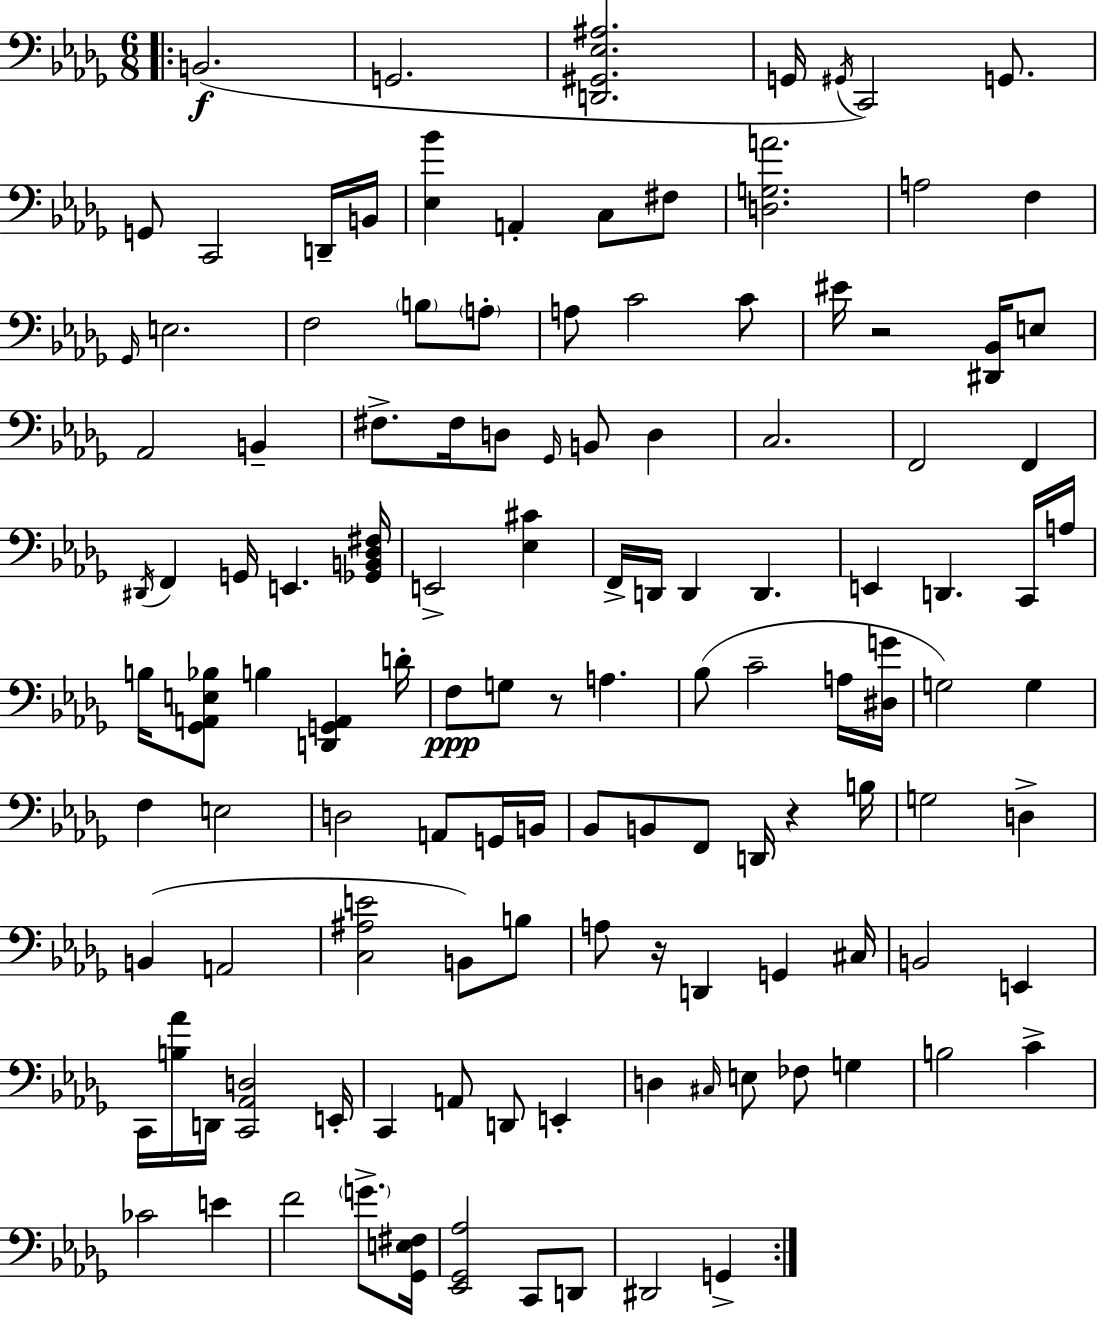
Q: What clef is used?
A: bass